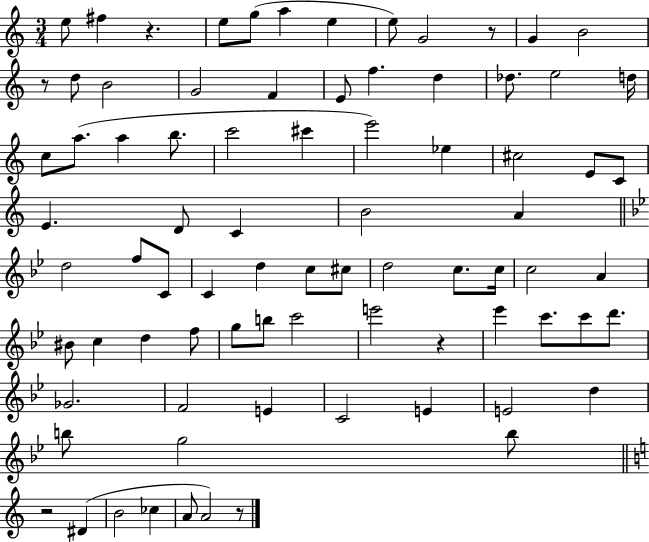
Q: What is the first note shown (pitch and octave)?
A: E5